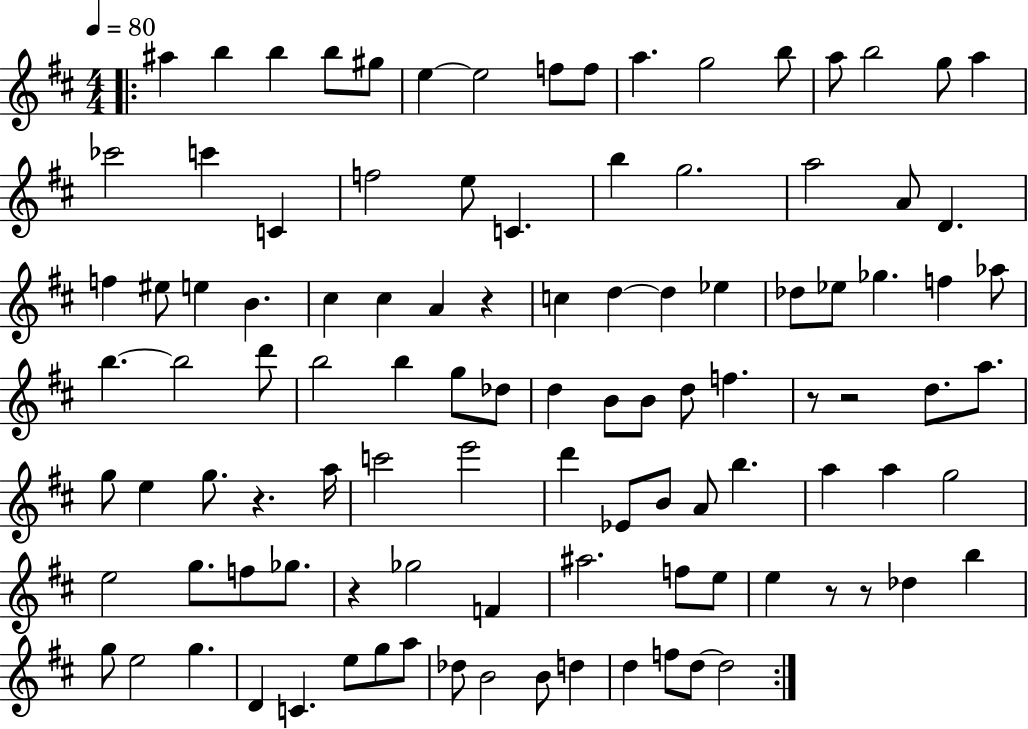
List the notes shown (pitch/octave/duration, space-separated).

A#5/q B5/q B5/q B5/e G#5/e E5/q E5/h F5/e F5/e A5/q. G5/h B5/e A5/e B5/h G5/e A5/q Cb6/h C6/q C4/q F5/h E5/e C4/q. B5/q G5/h. A5/h A4/e D4/q. F5/q E#5/e E5/q B4/q. C#5/q C#5/q A4/q R/q C5/q D5/q D5/q Eb5/q Db5/e Eb5/e Gb5/q. F5/q Ab5/e B5/q. B5/h D6/e B5/h B5/q G5/e Db5/e D5/q B4/e B4/e D5/e F5/q. R/e R/h D5/e. A5/e. G5/e E5/q G5/e. R/q. A5/s C6/h E6/h D6/q Eb4/e B4/e A4/e B5/q. A5/q A5/q G5/h E5/h G5/e. F5/e Gb5/e. R/q Gb5/h F4/q A#5/h. F5/e E5/e E5/q R/e R/e Db5/q B5/q G5/e E5/h G5/q. D4/q C4/q. E5/e G5/e A5/e Db5/e B4/h B4/e D5/q D5/q F5/e D5/e D5/h